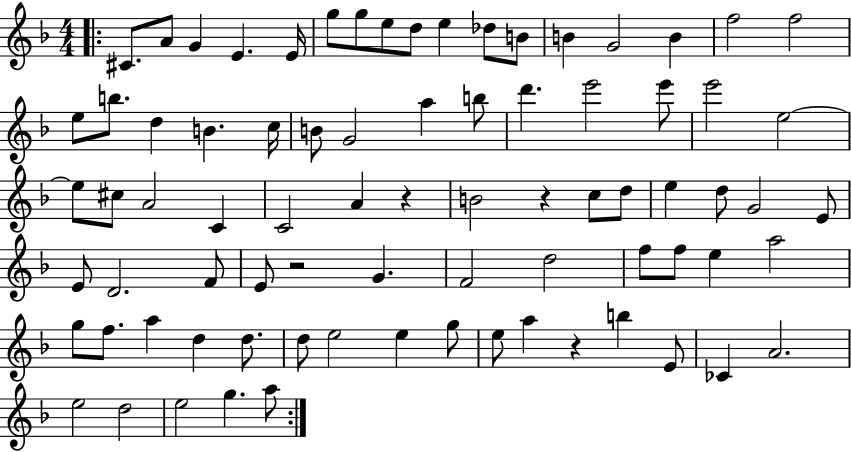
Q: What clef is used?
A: treble